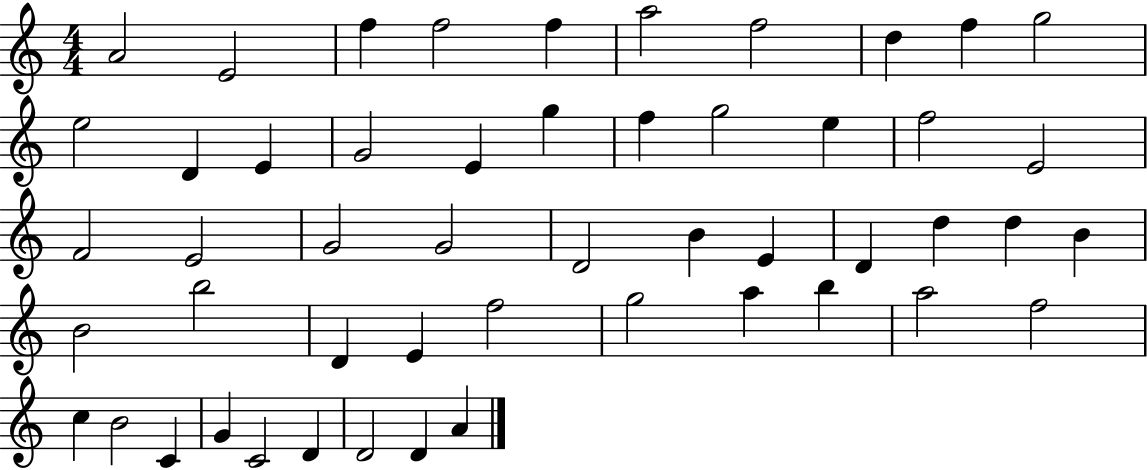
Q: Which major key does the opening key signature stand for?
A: C major